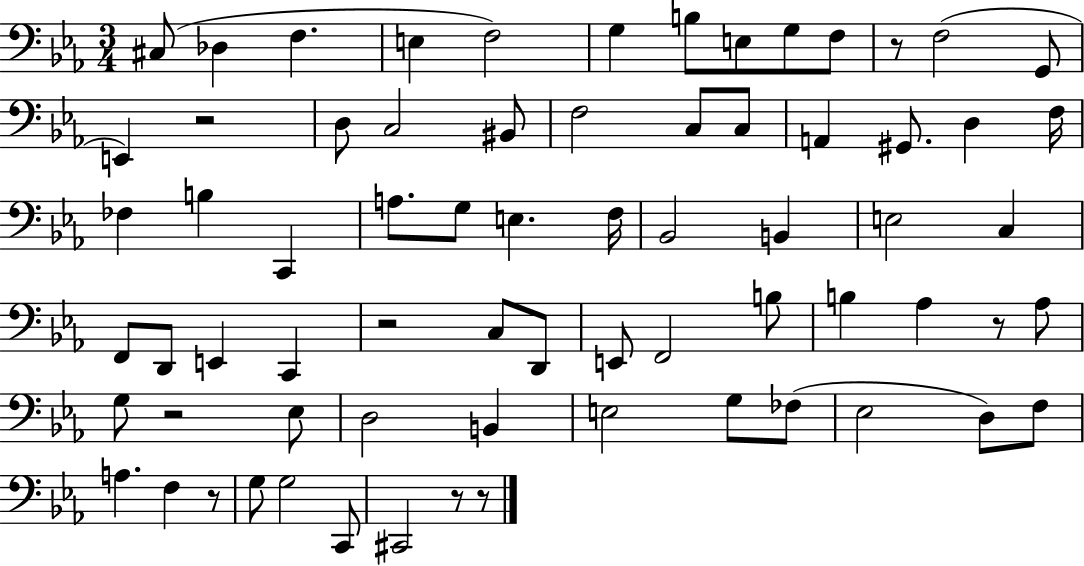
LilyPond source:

{
  \clef bass
  \numericTimeSignature
  \time 3/4
  \key ees \major
  cis8( des4 f4. | e4 f2) | g4 b8 e8 g8 f8 | r8 f2( g,8 | \break e,4) r2 | d8 c2 bis,8 | f2 c8 c8 | a,4 gis,8. d4 f16 | \break fes4 b4 c,4 | a8. g8 e4. f16 | bes,2 b,4 | e2 c4 | \break f,8 d,8 e,4 c,4 | r2 c8 d,8 | e,8 f,2 b8 | b4 aes4 r8 aes8 | \break g8 r2 ees8 | d2 b,4 | e2 g8 fes8( | ees2 d8) f8 | \break a4. f4 r8 | g8 g2 c,8 | cis,2 r8 r8 | \bar "|."
}